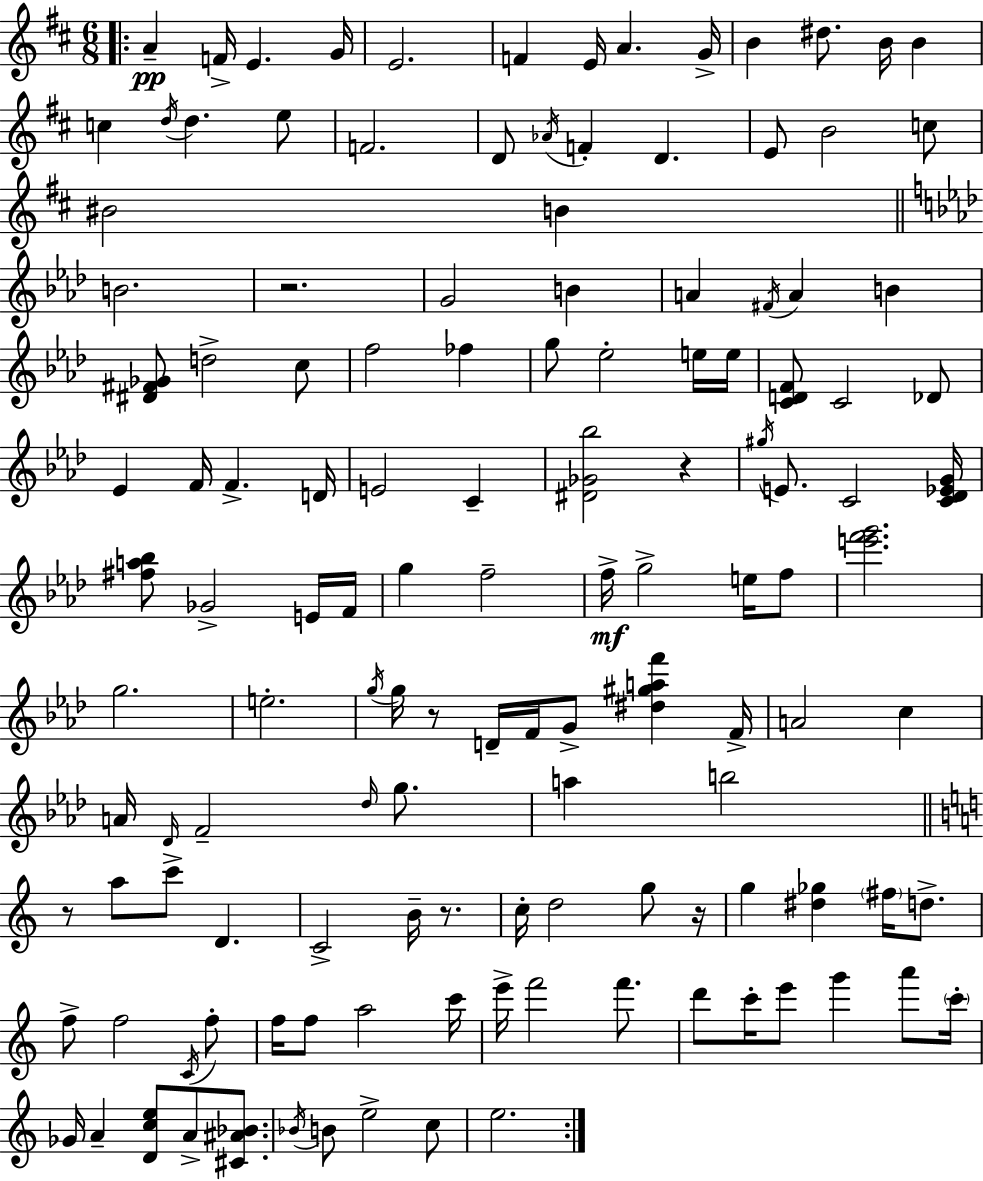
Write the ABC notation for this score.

X:1
T:
M:6/8
L:1/8
K:D
|: !pp!!tenuto!A2 !accent!=F/2 E3 G/2 | E6 | =F2 E/2 A3 !accent!G/2 | B2 ^d3/2 B/2 B2 |
=c2 {/d/2} d3 e | =F6 | D {/_A/2} .=F2 D3 | E B4 =c |
^B4 =B2 ||
K:Fm
=B6 | z6 | G4 =B2 | =A2 {/^F/2} =A2 =B2 |
[^D^F_G] !accent!=d4 c | f4 _f2 | g .e4 =e/2 =e/2 | [C=DF] C4 _D |
E2 F/2 !accent!F3 =D/2 | =E4 !tenuto!C2 | [^D_Gb]4 z2 | {/^g/2} =E3/2 C4 [CD_E=G]/2 |
[^f=ab] !accent!_G4 =E/2 =F/2 | g2 !tenuto!f4 | !mf!!accent!f/2 !accent!g4 =e/2 f | [=e'f'g']6 |
g6 | .=e6 | {/g/2} g/2 z !tenuto!=D/2 F/2 !accent!G [^d^g=af']2 !accent!F/2 | =A4 c2 |
=A/2 {D/2} !tenuto!F4 {d/2} g3/2 | =a2 =b4 ||
K:C
z a !accent!c' D3 | !accent!C4 !tenuto!B/2 z3/2 | .c/2 d4 g z/2 | g2 [^d_g]2 ^f/2 !accent!=d3/2 |
!accent!f f4 {/C/2} .f | f/2 f a4 c'/2 | !accent!e'/2 f'4 f'3/2 | d' .c'/2 e' g'2 a' .c'/2 |
_G/2 !tenuto!A2 [Dce] !accent!A [^C^A_B]3/2 | {/_B/2} =B !accent!e4 c | e6 :|